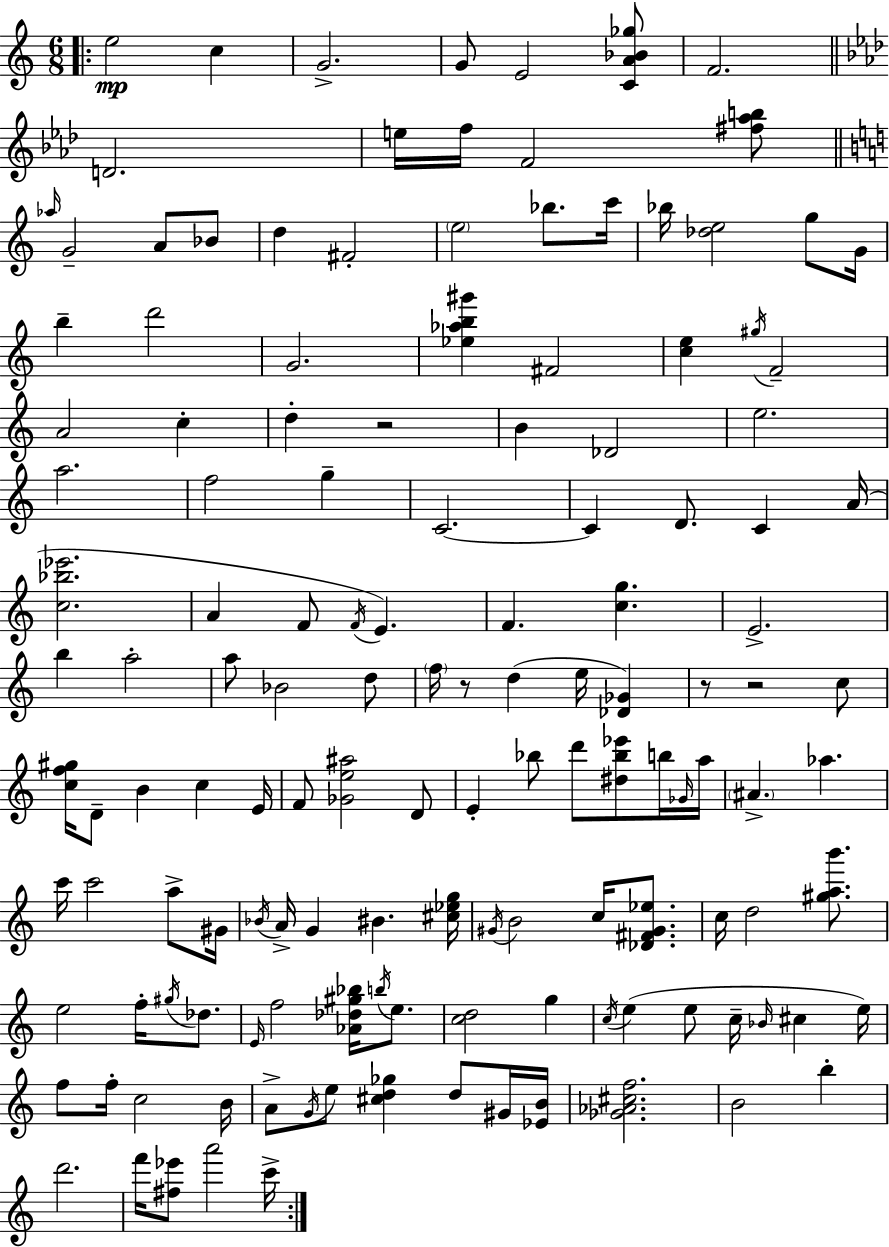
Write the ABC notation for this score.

X:1
T:
M:6/8
L:1/8
K:Am
|: !mp!e4 c2 | !accent!G6 | G E4 [CA_B_g] | F6 ||
K:Ab
=D6 | =e/2 f/2 F4 [^fa=b] ||
K:C
{_a/2} !tenuto!G4 =A _B | d2 .^F4 | e4 _b3/2 c'/2 | _b/2 [_de]4 g G/2 |
!tenuto!b2 d'4 | G6 | [_e_ab^g']2 ^F4 | [ce]2 {/^g/2} !tenuto!F4 |
A4 .c2 | .d2 z4 | B2 _D4 | e6 |
a6 | f4 !tenuto!g2 | C6- | C2 D3/2 C2 (A/2 |
[c_b_e']6 | A2 F {/F/2} E3) | F3 [cg]3 | !accent!E6 |
b2 .a4 | a _B4 d | f/2 z (d2 e/2 [_D_G]2) | z z4 c |
[cf^g]/2 !tenuto!D B2 c2 E/2 | F [_Ge^a]4 D | .E2 _b d' [^d_b_e'] =b/2 {_G/2} a/2 | !accent!^A3 _a3 |
c'/2 c'4 !accent!a ^G/2 | {/_B/2} !accent!A/2 G2 ^B3 [^c_eg]/2 | {/^G/2} B4 c/2 [_D^F^G_e]3/2 | c/2 d4 [^gab']3/2 |
e4 .f/2 {/^g/2} _d3/2 | {E/2} f4 [_A_d^g_b]/2 {/=b/2} e3/2 | [cd]4 g2 | {/c/2} (e2 e !tenuto!c/2 {_B/2} ^c2 e/2) |
f .f/2 c4 B/2 | !accent!A {/G/2} e [^cd_g]2 d ^G/2 [_EB]/2 | [_G_A^cf]6 | B4 .b2 |
d'6 | f'/2 [^f_e'] a'4 !accent!c'/2 :|